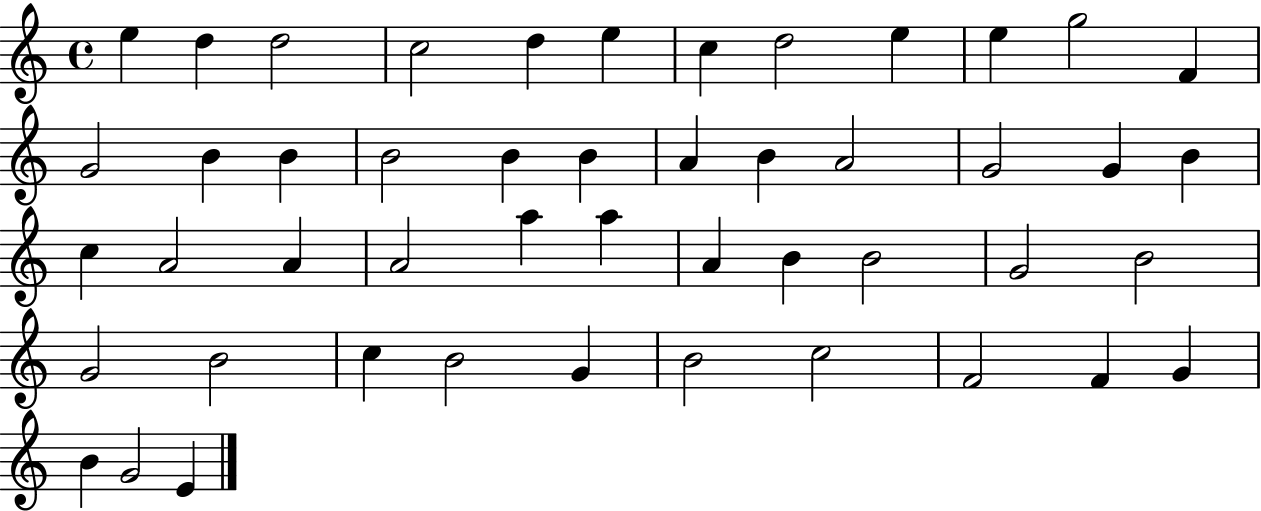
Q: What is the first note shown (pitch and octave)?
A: E5